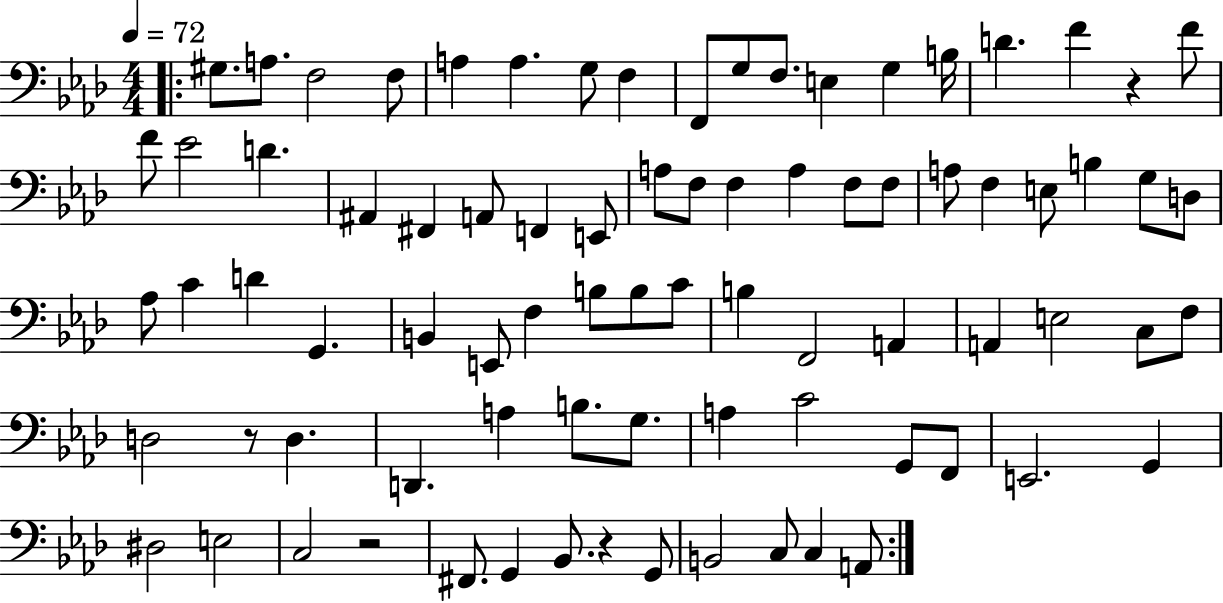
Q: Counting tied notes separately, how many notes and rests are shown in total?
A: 81